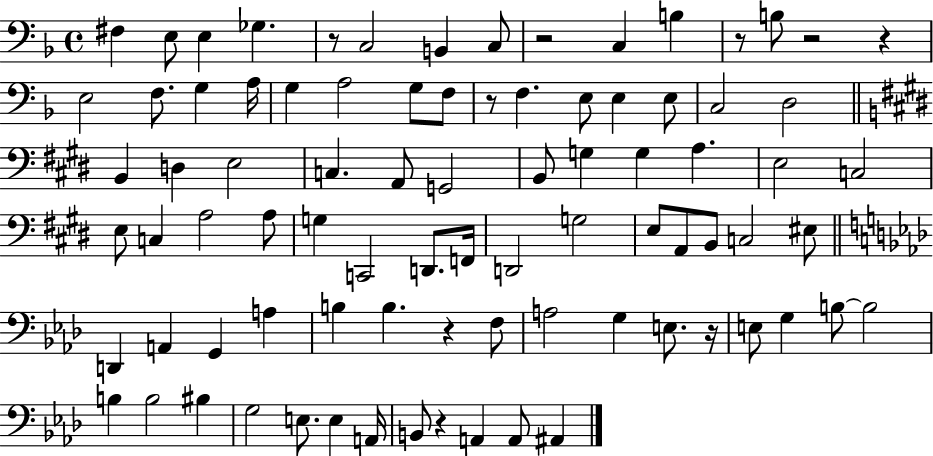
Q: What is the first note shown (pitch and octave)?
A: F#3